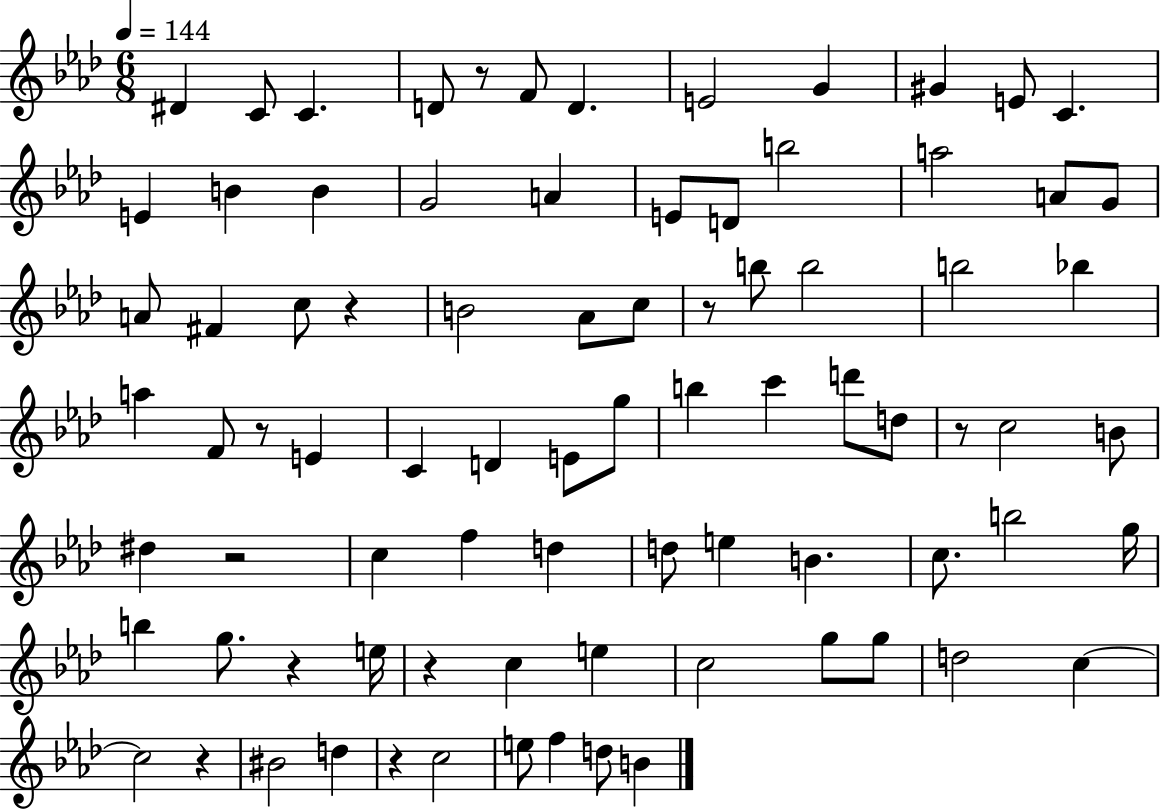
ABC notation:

X:1
T:
M:6/8
L:1/8
Q:1/4=144
K:Ab
^D2 C C3 | =D z F =D3 | =E4 G2 | ^G2 =E C3 |
=E2 =B2 =B2 | G4 =A2 | =E =D =b4 | =a4 =A G |
=A ^F2 c z2 | =B4 A c | z =b =b4 | =b4 _b2 |
=a2 F z =E2 | C2 =D2 =E g | =b2 c'2 =d' =d | z c4 =B |
^d2 z4 | c2 f2 =d2 | =d =e2 =B3 | c3/2 =b4 g/2 |
=b2 g3/2 z2 =e/2 | z2 c2 =e2 | c4 g g | =d4 c2- |
c4 z2 | ^B4 =d2 | z2 c4 | =e f2 =d =B2 |]